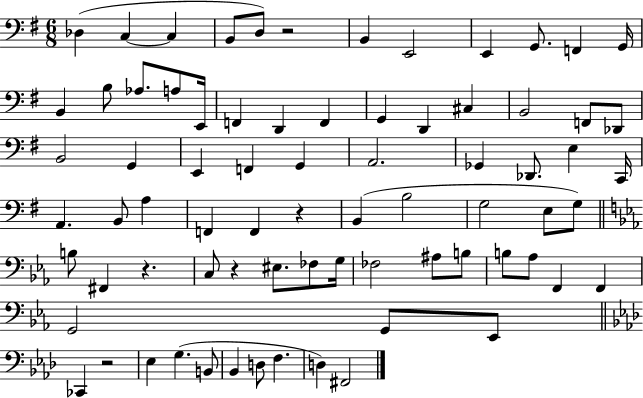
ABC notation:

X:1
T:
M:6/8
L:1/8
K:G clef=bass
(_D,2 C,2- C,2 | B,, D,) z4 | B,,2 E,,4 | E,,2 G,,3/2 =F,,2 G,,/2 |
B,,2 B, _A,3/2 =A, E,,/2 | =F,,2 D,,2 =F,,2 | G,,2 D,,2 ^C,2 | B,,4 =F,, _D,, |
B,,4 G,,2 | E,,2 =F,,2 G,,2 | A,,6 | _G,,2 _D,,3/2 E,2 C,,/2 |
A,,3 B,, A,2 | =F,,2 =F,,2 z2 | (B,,2 B,4 | G,4 E, G,) ||
K:Eb clef=bass
=B, ^F,,2 z3 | C, z2 ^E,3/2 _F, G,/2 | _F,4 ^A, =B, | =B, A, F,,2 F,,2 |
G,,4 G,, E,, ||
K:Fm clef=bass
_C,,2 z4 | E,2 (G,3 =B,, | B,,2 =D, F,3 | =D,2) ^F,,4 |]